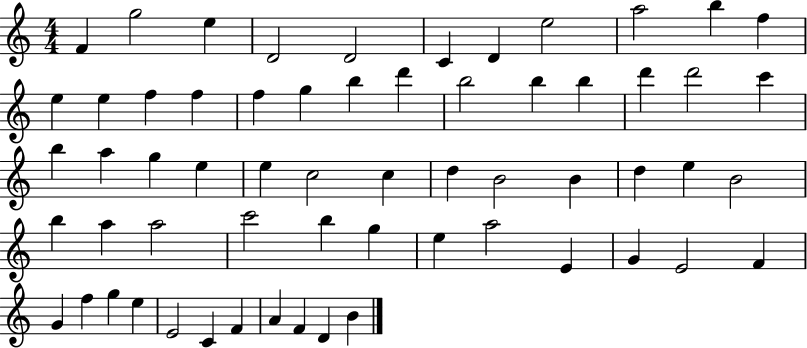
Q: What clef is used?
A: treble